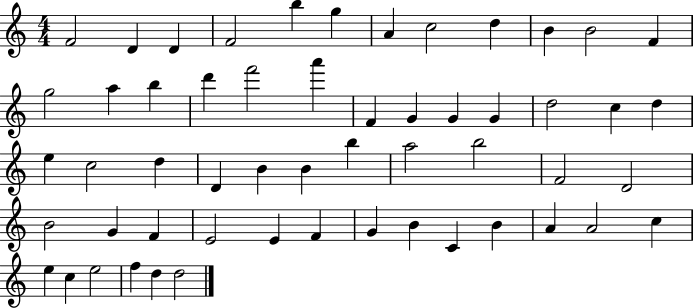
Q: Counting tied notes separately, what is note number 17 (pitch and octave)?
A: F6